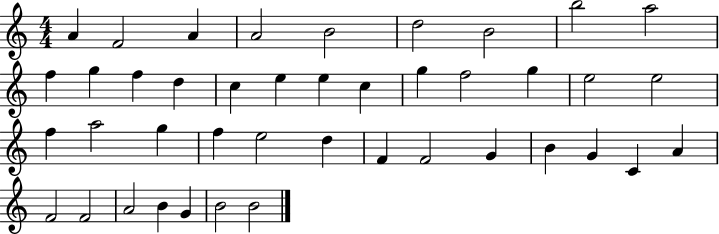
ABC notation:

X:1
T:
M:4/4
L:1/8
K:C
A2 F4 A2 | A4 B4 | d4 B4 | b4 a4 |
f2 g2 f2 d2 | c2 e2 e2 c2 | g2 f4 g2 | e4 e4 |
f2 a4 g2 | f2 e4 d2 | F2 F4 G2 | B2 G2 C2 A2 |
F4 F4 | A4 B2 G2 | B4 B4 |]